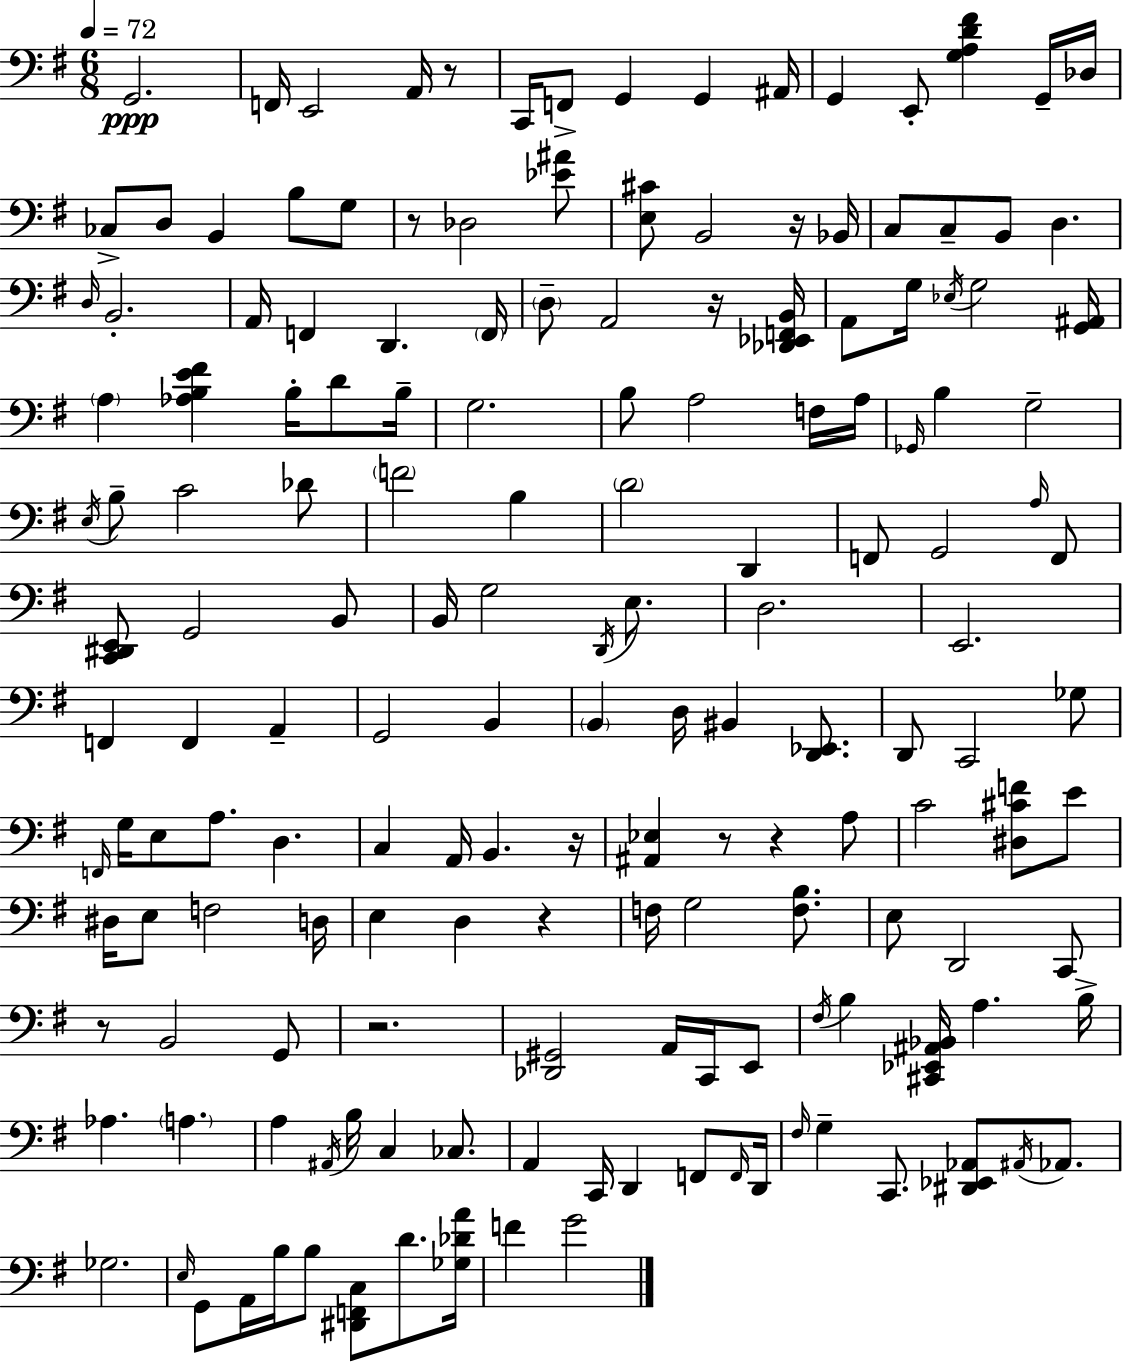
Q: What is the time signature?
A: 6/8